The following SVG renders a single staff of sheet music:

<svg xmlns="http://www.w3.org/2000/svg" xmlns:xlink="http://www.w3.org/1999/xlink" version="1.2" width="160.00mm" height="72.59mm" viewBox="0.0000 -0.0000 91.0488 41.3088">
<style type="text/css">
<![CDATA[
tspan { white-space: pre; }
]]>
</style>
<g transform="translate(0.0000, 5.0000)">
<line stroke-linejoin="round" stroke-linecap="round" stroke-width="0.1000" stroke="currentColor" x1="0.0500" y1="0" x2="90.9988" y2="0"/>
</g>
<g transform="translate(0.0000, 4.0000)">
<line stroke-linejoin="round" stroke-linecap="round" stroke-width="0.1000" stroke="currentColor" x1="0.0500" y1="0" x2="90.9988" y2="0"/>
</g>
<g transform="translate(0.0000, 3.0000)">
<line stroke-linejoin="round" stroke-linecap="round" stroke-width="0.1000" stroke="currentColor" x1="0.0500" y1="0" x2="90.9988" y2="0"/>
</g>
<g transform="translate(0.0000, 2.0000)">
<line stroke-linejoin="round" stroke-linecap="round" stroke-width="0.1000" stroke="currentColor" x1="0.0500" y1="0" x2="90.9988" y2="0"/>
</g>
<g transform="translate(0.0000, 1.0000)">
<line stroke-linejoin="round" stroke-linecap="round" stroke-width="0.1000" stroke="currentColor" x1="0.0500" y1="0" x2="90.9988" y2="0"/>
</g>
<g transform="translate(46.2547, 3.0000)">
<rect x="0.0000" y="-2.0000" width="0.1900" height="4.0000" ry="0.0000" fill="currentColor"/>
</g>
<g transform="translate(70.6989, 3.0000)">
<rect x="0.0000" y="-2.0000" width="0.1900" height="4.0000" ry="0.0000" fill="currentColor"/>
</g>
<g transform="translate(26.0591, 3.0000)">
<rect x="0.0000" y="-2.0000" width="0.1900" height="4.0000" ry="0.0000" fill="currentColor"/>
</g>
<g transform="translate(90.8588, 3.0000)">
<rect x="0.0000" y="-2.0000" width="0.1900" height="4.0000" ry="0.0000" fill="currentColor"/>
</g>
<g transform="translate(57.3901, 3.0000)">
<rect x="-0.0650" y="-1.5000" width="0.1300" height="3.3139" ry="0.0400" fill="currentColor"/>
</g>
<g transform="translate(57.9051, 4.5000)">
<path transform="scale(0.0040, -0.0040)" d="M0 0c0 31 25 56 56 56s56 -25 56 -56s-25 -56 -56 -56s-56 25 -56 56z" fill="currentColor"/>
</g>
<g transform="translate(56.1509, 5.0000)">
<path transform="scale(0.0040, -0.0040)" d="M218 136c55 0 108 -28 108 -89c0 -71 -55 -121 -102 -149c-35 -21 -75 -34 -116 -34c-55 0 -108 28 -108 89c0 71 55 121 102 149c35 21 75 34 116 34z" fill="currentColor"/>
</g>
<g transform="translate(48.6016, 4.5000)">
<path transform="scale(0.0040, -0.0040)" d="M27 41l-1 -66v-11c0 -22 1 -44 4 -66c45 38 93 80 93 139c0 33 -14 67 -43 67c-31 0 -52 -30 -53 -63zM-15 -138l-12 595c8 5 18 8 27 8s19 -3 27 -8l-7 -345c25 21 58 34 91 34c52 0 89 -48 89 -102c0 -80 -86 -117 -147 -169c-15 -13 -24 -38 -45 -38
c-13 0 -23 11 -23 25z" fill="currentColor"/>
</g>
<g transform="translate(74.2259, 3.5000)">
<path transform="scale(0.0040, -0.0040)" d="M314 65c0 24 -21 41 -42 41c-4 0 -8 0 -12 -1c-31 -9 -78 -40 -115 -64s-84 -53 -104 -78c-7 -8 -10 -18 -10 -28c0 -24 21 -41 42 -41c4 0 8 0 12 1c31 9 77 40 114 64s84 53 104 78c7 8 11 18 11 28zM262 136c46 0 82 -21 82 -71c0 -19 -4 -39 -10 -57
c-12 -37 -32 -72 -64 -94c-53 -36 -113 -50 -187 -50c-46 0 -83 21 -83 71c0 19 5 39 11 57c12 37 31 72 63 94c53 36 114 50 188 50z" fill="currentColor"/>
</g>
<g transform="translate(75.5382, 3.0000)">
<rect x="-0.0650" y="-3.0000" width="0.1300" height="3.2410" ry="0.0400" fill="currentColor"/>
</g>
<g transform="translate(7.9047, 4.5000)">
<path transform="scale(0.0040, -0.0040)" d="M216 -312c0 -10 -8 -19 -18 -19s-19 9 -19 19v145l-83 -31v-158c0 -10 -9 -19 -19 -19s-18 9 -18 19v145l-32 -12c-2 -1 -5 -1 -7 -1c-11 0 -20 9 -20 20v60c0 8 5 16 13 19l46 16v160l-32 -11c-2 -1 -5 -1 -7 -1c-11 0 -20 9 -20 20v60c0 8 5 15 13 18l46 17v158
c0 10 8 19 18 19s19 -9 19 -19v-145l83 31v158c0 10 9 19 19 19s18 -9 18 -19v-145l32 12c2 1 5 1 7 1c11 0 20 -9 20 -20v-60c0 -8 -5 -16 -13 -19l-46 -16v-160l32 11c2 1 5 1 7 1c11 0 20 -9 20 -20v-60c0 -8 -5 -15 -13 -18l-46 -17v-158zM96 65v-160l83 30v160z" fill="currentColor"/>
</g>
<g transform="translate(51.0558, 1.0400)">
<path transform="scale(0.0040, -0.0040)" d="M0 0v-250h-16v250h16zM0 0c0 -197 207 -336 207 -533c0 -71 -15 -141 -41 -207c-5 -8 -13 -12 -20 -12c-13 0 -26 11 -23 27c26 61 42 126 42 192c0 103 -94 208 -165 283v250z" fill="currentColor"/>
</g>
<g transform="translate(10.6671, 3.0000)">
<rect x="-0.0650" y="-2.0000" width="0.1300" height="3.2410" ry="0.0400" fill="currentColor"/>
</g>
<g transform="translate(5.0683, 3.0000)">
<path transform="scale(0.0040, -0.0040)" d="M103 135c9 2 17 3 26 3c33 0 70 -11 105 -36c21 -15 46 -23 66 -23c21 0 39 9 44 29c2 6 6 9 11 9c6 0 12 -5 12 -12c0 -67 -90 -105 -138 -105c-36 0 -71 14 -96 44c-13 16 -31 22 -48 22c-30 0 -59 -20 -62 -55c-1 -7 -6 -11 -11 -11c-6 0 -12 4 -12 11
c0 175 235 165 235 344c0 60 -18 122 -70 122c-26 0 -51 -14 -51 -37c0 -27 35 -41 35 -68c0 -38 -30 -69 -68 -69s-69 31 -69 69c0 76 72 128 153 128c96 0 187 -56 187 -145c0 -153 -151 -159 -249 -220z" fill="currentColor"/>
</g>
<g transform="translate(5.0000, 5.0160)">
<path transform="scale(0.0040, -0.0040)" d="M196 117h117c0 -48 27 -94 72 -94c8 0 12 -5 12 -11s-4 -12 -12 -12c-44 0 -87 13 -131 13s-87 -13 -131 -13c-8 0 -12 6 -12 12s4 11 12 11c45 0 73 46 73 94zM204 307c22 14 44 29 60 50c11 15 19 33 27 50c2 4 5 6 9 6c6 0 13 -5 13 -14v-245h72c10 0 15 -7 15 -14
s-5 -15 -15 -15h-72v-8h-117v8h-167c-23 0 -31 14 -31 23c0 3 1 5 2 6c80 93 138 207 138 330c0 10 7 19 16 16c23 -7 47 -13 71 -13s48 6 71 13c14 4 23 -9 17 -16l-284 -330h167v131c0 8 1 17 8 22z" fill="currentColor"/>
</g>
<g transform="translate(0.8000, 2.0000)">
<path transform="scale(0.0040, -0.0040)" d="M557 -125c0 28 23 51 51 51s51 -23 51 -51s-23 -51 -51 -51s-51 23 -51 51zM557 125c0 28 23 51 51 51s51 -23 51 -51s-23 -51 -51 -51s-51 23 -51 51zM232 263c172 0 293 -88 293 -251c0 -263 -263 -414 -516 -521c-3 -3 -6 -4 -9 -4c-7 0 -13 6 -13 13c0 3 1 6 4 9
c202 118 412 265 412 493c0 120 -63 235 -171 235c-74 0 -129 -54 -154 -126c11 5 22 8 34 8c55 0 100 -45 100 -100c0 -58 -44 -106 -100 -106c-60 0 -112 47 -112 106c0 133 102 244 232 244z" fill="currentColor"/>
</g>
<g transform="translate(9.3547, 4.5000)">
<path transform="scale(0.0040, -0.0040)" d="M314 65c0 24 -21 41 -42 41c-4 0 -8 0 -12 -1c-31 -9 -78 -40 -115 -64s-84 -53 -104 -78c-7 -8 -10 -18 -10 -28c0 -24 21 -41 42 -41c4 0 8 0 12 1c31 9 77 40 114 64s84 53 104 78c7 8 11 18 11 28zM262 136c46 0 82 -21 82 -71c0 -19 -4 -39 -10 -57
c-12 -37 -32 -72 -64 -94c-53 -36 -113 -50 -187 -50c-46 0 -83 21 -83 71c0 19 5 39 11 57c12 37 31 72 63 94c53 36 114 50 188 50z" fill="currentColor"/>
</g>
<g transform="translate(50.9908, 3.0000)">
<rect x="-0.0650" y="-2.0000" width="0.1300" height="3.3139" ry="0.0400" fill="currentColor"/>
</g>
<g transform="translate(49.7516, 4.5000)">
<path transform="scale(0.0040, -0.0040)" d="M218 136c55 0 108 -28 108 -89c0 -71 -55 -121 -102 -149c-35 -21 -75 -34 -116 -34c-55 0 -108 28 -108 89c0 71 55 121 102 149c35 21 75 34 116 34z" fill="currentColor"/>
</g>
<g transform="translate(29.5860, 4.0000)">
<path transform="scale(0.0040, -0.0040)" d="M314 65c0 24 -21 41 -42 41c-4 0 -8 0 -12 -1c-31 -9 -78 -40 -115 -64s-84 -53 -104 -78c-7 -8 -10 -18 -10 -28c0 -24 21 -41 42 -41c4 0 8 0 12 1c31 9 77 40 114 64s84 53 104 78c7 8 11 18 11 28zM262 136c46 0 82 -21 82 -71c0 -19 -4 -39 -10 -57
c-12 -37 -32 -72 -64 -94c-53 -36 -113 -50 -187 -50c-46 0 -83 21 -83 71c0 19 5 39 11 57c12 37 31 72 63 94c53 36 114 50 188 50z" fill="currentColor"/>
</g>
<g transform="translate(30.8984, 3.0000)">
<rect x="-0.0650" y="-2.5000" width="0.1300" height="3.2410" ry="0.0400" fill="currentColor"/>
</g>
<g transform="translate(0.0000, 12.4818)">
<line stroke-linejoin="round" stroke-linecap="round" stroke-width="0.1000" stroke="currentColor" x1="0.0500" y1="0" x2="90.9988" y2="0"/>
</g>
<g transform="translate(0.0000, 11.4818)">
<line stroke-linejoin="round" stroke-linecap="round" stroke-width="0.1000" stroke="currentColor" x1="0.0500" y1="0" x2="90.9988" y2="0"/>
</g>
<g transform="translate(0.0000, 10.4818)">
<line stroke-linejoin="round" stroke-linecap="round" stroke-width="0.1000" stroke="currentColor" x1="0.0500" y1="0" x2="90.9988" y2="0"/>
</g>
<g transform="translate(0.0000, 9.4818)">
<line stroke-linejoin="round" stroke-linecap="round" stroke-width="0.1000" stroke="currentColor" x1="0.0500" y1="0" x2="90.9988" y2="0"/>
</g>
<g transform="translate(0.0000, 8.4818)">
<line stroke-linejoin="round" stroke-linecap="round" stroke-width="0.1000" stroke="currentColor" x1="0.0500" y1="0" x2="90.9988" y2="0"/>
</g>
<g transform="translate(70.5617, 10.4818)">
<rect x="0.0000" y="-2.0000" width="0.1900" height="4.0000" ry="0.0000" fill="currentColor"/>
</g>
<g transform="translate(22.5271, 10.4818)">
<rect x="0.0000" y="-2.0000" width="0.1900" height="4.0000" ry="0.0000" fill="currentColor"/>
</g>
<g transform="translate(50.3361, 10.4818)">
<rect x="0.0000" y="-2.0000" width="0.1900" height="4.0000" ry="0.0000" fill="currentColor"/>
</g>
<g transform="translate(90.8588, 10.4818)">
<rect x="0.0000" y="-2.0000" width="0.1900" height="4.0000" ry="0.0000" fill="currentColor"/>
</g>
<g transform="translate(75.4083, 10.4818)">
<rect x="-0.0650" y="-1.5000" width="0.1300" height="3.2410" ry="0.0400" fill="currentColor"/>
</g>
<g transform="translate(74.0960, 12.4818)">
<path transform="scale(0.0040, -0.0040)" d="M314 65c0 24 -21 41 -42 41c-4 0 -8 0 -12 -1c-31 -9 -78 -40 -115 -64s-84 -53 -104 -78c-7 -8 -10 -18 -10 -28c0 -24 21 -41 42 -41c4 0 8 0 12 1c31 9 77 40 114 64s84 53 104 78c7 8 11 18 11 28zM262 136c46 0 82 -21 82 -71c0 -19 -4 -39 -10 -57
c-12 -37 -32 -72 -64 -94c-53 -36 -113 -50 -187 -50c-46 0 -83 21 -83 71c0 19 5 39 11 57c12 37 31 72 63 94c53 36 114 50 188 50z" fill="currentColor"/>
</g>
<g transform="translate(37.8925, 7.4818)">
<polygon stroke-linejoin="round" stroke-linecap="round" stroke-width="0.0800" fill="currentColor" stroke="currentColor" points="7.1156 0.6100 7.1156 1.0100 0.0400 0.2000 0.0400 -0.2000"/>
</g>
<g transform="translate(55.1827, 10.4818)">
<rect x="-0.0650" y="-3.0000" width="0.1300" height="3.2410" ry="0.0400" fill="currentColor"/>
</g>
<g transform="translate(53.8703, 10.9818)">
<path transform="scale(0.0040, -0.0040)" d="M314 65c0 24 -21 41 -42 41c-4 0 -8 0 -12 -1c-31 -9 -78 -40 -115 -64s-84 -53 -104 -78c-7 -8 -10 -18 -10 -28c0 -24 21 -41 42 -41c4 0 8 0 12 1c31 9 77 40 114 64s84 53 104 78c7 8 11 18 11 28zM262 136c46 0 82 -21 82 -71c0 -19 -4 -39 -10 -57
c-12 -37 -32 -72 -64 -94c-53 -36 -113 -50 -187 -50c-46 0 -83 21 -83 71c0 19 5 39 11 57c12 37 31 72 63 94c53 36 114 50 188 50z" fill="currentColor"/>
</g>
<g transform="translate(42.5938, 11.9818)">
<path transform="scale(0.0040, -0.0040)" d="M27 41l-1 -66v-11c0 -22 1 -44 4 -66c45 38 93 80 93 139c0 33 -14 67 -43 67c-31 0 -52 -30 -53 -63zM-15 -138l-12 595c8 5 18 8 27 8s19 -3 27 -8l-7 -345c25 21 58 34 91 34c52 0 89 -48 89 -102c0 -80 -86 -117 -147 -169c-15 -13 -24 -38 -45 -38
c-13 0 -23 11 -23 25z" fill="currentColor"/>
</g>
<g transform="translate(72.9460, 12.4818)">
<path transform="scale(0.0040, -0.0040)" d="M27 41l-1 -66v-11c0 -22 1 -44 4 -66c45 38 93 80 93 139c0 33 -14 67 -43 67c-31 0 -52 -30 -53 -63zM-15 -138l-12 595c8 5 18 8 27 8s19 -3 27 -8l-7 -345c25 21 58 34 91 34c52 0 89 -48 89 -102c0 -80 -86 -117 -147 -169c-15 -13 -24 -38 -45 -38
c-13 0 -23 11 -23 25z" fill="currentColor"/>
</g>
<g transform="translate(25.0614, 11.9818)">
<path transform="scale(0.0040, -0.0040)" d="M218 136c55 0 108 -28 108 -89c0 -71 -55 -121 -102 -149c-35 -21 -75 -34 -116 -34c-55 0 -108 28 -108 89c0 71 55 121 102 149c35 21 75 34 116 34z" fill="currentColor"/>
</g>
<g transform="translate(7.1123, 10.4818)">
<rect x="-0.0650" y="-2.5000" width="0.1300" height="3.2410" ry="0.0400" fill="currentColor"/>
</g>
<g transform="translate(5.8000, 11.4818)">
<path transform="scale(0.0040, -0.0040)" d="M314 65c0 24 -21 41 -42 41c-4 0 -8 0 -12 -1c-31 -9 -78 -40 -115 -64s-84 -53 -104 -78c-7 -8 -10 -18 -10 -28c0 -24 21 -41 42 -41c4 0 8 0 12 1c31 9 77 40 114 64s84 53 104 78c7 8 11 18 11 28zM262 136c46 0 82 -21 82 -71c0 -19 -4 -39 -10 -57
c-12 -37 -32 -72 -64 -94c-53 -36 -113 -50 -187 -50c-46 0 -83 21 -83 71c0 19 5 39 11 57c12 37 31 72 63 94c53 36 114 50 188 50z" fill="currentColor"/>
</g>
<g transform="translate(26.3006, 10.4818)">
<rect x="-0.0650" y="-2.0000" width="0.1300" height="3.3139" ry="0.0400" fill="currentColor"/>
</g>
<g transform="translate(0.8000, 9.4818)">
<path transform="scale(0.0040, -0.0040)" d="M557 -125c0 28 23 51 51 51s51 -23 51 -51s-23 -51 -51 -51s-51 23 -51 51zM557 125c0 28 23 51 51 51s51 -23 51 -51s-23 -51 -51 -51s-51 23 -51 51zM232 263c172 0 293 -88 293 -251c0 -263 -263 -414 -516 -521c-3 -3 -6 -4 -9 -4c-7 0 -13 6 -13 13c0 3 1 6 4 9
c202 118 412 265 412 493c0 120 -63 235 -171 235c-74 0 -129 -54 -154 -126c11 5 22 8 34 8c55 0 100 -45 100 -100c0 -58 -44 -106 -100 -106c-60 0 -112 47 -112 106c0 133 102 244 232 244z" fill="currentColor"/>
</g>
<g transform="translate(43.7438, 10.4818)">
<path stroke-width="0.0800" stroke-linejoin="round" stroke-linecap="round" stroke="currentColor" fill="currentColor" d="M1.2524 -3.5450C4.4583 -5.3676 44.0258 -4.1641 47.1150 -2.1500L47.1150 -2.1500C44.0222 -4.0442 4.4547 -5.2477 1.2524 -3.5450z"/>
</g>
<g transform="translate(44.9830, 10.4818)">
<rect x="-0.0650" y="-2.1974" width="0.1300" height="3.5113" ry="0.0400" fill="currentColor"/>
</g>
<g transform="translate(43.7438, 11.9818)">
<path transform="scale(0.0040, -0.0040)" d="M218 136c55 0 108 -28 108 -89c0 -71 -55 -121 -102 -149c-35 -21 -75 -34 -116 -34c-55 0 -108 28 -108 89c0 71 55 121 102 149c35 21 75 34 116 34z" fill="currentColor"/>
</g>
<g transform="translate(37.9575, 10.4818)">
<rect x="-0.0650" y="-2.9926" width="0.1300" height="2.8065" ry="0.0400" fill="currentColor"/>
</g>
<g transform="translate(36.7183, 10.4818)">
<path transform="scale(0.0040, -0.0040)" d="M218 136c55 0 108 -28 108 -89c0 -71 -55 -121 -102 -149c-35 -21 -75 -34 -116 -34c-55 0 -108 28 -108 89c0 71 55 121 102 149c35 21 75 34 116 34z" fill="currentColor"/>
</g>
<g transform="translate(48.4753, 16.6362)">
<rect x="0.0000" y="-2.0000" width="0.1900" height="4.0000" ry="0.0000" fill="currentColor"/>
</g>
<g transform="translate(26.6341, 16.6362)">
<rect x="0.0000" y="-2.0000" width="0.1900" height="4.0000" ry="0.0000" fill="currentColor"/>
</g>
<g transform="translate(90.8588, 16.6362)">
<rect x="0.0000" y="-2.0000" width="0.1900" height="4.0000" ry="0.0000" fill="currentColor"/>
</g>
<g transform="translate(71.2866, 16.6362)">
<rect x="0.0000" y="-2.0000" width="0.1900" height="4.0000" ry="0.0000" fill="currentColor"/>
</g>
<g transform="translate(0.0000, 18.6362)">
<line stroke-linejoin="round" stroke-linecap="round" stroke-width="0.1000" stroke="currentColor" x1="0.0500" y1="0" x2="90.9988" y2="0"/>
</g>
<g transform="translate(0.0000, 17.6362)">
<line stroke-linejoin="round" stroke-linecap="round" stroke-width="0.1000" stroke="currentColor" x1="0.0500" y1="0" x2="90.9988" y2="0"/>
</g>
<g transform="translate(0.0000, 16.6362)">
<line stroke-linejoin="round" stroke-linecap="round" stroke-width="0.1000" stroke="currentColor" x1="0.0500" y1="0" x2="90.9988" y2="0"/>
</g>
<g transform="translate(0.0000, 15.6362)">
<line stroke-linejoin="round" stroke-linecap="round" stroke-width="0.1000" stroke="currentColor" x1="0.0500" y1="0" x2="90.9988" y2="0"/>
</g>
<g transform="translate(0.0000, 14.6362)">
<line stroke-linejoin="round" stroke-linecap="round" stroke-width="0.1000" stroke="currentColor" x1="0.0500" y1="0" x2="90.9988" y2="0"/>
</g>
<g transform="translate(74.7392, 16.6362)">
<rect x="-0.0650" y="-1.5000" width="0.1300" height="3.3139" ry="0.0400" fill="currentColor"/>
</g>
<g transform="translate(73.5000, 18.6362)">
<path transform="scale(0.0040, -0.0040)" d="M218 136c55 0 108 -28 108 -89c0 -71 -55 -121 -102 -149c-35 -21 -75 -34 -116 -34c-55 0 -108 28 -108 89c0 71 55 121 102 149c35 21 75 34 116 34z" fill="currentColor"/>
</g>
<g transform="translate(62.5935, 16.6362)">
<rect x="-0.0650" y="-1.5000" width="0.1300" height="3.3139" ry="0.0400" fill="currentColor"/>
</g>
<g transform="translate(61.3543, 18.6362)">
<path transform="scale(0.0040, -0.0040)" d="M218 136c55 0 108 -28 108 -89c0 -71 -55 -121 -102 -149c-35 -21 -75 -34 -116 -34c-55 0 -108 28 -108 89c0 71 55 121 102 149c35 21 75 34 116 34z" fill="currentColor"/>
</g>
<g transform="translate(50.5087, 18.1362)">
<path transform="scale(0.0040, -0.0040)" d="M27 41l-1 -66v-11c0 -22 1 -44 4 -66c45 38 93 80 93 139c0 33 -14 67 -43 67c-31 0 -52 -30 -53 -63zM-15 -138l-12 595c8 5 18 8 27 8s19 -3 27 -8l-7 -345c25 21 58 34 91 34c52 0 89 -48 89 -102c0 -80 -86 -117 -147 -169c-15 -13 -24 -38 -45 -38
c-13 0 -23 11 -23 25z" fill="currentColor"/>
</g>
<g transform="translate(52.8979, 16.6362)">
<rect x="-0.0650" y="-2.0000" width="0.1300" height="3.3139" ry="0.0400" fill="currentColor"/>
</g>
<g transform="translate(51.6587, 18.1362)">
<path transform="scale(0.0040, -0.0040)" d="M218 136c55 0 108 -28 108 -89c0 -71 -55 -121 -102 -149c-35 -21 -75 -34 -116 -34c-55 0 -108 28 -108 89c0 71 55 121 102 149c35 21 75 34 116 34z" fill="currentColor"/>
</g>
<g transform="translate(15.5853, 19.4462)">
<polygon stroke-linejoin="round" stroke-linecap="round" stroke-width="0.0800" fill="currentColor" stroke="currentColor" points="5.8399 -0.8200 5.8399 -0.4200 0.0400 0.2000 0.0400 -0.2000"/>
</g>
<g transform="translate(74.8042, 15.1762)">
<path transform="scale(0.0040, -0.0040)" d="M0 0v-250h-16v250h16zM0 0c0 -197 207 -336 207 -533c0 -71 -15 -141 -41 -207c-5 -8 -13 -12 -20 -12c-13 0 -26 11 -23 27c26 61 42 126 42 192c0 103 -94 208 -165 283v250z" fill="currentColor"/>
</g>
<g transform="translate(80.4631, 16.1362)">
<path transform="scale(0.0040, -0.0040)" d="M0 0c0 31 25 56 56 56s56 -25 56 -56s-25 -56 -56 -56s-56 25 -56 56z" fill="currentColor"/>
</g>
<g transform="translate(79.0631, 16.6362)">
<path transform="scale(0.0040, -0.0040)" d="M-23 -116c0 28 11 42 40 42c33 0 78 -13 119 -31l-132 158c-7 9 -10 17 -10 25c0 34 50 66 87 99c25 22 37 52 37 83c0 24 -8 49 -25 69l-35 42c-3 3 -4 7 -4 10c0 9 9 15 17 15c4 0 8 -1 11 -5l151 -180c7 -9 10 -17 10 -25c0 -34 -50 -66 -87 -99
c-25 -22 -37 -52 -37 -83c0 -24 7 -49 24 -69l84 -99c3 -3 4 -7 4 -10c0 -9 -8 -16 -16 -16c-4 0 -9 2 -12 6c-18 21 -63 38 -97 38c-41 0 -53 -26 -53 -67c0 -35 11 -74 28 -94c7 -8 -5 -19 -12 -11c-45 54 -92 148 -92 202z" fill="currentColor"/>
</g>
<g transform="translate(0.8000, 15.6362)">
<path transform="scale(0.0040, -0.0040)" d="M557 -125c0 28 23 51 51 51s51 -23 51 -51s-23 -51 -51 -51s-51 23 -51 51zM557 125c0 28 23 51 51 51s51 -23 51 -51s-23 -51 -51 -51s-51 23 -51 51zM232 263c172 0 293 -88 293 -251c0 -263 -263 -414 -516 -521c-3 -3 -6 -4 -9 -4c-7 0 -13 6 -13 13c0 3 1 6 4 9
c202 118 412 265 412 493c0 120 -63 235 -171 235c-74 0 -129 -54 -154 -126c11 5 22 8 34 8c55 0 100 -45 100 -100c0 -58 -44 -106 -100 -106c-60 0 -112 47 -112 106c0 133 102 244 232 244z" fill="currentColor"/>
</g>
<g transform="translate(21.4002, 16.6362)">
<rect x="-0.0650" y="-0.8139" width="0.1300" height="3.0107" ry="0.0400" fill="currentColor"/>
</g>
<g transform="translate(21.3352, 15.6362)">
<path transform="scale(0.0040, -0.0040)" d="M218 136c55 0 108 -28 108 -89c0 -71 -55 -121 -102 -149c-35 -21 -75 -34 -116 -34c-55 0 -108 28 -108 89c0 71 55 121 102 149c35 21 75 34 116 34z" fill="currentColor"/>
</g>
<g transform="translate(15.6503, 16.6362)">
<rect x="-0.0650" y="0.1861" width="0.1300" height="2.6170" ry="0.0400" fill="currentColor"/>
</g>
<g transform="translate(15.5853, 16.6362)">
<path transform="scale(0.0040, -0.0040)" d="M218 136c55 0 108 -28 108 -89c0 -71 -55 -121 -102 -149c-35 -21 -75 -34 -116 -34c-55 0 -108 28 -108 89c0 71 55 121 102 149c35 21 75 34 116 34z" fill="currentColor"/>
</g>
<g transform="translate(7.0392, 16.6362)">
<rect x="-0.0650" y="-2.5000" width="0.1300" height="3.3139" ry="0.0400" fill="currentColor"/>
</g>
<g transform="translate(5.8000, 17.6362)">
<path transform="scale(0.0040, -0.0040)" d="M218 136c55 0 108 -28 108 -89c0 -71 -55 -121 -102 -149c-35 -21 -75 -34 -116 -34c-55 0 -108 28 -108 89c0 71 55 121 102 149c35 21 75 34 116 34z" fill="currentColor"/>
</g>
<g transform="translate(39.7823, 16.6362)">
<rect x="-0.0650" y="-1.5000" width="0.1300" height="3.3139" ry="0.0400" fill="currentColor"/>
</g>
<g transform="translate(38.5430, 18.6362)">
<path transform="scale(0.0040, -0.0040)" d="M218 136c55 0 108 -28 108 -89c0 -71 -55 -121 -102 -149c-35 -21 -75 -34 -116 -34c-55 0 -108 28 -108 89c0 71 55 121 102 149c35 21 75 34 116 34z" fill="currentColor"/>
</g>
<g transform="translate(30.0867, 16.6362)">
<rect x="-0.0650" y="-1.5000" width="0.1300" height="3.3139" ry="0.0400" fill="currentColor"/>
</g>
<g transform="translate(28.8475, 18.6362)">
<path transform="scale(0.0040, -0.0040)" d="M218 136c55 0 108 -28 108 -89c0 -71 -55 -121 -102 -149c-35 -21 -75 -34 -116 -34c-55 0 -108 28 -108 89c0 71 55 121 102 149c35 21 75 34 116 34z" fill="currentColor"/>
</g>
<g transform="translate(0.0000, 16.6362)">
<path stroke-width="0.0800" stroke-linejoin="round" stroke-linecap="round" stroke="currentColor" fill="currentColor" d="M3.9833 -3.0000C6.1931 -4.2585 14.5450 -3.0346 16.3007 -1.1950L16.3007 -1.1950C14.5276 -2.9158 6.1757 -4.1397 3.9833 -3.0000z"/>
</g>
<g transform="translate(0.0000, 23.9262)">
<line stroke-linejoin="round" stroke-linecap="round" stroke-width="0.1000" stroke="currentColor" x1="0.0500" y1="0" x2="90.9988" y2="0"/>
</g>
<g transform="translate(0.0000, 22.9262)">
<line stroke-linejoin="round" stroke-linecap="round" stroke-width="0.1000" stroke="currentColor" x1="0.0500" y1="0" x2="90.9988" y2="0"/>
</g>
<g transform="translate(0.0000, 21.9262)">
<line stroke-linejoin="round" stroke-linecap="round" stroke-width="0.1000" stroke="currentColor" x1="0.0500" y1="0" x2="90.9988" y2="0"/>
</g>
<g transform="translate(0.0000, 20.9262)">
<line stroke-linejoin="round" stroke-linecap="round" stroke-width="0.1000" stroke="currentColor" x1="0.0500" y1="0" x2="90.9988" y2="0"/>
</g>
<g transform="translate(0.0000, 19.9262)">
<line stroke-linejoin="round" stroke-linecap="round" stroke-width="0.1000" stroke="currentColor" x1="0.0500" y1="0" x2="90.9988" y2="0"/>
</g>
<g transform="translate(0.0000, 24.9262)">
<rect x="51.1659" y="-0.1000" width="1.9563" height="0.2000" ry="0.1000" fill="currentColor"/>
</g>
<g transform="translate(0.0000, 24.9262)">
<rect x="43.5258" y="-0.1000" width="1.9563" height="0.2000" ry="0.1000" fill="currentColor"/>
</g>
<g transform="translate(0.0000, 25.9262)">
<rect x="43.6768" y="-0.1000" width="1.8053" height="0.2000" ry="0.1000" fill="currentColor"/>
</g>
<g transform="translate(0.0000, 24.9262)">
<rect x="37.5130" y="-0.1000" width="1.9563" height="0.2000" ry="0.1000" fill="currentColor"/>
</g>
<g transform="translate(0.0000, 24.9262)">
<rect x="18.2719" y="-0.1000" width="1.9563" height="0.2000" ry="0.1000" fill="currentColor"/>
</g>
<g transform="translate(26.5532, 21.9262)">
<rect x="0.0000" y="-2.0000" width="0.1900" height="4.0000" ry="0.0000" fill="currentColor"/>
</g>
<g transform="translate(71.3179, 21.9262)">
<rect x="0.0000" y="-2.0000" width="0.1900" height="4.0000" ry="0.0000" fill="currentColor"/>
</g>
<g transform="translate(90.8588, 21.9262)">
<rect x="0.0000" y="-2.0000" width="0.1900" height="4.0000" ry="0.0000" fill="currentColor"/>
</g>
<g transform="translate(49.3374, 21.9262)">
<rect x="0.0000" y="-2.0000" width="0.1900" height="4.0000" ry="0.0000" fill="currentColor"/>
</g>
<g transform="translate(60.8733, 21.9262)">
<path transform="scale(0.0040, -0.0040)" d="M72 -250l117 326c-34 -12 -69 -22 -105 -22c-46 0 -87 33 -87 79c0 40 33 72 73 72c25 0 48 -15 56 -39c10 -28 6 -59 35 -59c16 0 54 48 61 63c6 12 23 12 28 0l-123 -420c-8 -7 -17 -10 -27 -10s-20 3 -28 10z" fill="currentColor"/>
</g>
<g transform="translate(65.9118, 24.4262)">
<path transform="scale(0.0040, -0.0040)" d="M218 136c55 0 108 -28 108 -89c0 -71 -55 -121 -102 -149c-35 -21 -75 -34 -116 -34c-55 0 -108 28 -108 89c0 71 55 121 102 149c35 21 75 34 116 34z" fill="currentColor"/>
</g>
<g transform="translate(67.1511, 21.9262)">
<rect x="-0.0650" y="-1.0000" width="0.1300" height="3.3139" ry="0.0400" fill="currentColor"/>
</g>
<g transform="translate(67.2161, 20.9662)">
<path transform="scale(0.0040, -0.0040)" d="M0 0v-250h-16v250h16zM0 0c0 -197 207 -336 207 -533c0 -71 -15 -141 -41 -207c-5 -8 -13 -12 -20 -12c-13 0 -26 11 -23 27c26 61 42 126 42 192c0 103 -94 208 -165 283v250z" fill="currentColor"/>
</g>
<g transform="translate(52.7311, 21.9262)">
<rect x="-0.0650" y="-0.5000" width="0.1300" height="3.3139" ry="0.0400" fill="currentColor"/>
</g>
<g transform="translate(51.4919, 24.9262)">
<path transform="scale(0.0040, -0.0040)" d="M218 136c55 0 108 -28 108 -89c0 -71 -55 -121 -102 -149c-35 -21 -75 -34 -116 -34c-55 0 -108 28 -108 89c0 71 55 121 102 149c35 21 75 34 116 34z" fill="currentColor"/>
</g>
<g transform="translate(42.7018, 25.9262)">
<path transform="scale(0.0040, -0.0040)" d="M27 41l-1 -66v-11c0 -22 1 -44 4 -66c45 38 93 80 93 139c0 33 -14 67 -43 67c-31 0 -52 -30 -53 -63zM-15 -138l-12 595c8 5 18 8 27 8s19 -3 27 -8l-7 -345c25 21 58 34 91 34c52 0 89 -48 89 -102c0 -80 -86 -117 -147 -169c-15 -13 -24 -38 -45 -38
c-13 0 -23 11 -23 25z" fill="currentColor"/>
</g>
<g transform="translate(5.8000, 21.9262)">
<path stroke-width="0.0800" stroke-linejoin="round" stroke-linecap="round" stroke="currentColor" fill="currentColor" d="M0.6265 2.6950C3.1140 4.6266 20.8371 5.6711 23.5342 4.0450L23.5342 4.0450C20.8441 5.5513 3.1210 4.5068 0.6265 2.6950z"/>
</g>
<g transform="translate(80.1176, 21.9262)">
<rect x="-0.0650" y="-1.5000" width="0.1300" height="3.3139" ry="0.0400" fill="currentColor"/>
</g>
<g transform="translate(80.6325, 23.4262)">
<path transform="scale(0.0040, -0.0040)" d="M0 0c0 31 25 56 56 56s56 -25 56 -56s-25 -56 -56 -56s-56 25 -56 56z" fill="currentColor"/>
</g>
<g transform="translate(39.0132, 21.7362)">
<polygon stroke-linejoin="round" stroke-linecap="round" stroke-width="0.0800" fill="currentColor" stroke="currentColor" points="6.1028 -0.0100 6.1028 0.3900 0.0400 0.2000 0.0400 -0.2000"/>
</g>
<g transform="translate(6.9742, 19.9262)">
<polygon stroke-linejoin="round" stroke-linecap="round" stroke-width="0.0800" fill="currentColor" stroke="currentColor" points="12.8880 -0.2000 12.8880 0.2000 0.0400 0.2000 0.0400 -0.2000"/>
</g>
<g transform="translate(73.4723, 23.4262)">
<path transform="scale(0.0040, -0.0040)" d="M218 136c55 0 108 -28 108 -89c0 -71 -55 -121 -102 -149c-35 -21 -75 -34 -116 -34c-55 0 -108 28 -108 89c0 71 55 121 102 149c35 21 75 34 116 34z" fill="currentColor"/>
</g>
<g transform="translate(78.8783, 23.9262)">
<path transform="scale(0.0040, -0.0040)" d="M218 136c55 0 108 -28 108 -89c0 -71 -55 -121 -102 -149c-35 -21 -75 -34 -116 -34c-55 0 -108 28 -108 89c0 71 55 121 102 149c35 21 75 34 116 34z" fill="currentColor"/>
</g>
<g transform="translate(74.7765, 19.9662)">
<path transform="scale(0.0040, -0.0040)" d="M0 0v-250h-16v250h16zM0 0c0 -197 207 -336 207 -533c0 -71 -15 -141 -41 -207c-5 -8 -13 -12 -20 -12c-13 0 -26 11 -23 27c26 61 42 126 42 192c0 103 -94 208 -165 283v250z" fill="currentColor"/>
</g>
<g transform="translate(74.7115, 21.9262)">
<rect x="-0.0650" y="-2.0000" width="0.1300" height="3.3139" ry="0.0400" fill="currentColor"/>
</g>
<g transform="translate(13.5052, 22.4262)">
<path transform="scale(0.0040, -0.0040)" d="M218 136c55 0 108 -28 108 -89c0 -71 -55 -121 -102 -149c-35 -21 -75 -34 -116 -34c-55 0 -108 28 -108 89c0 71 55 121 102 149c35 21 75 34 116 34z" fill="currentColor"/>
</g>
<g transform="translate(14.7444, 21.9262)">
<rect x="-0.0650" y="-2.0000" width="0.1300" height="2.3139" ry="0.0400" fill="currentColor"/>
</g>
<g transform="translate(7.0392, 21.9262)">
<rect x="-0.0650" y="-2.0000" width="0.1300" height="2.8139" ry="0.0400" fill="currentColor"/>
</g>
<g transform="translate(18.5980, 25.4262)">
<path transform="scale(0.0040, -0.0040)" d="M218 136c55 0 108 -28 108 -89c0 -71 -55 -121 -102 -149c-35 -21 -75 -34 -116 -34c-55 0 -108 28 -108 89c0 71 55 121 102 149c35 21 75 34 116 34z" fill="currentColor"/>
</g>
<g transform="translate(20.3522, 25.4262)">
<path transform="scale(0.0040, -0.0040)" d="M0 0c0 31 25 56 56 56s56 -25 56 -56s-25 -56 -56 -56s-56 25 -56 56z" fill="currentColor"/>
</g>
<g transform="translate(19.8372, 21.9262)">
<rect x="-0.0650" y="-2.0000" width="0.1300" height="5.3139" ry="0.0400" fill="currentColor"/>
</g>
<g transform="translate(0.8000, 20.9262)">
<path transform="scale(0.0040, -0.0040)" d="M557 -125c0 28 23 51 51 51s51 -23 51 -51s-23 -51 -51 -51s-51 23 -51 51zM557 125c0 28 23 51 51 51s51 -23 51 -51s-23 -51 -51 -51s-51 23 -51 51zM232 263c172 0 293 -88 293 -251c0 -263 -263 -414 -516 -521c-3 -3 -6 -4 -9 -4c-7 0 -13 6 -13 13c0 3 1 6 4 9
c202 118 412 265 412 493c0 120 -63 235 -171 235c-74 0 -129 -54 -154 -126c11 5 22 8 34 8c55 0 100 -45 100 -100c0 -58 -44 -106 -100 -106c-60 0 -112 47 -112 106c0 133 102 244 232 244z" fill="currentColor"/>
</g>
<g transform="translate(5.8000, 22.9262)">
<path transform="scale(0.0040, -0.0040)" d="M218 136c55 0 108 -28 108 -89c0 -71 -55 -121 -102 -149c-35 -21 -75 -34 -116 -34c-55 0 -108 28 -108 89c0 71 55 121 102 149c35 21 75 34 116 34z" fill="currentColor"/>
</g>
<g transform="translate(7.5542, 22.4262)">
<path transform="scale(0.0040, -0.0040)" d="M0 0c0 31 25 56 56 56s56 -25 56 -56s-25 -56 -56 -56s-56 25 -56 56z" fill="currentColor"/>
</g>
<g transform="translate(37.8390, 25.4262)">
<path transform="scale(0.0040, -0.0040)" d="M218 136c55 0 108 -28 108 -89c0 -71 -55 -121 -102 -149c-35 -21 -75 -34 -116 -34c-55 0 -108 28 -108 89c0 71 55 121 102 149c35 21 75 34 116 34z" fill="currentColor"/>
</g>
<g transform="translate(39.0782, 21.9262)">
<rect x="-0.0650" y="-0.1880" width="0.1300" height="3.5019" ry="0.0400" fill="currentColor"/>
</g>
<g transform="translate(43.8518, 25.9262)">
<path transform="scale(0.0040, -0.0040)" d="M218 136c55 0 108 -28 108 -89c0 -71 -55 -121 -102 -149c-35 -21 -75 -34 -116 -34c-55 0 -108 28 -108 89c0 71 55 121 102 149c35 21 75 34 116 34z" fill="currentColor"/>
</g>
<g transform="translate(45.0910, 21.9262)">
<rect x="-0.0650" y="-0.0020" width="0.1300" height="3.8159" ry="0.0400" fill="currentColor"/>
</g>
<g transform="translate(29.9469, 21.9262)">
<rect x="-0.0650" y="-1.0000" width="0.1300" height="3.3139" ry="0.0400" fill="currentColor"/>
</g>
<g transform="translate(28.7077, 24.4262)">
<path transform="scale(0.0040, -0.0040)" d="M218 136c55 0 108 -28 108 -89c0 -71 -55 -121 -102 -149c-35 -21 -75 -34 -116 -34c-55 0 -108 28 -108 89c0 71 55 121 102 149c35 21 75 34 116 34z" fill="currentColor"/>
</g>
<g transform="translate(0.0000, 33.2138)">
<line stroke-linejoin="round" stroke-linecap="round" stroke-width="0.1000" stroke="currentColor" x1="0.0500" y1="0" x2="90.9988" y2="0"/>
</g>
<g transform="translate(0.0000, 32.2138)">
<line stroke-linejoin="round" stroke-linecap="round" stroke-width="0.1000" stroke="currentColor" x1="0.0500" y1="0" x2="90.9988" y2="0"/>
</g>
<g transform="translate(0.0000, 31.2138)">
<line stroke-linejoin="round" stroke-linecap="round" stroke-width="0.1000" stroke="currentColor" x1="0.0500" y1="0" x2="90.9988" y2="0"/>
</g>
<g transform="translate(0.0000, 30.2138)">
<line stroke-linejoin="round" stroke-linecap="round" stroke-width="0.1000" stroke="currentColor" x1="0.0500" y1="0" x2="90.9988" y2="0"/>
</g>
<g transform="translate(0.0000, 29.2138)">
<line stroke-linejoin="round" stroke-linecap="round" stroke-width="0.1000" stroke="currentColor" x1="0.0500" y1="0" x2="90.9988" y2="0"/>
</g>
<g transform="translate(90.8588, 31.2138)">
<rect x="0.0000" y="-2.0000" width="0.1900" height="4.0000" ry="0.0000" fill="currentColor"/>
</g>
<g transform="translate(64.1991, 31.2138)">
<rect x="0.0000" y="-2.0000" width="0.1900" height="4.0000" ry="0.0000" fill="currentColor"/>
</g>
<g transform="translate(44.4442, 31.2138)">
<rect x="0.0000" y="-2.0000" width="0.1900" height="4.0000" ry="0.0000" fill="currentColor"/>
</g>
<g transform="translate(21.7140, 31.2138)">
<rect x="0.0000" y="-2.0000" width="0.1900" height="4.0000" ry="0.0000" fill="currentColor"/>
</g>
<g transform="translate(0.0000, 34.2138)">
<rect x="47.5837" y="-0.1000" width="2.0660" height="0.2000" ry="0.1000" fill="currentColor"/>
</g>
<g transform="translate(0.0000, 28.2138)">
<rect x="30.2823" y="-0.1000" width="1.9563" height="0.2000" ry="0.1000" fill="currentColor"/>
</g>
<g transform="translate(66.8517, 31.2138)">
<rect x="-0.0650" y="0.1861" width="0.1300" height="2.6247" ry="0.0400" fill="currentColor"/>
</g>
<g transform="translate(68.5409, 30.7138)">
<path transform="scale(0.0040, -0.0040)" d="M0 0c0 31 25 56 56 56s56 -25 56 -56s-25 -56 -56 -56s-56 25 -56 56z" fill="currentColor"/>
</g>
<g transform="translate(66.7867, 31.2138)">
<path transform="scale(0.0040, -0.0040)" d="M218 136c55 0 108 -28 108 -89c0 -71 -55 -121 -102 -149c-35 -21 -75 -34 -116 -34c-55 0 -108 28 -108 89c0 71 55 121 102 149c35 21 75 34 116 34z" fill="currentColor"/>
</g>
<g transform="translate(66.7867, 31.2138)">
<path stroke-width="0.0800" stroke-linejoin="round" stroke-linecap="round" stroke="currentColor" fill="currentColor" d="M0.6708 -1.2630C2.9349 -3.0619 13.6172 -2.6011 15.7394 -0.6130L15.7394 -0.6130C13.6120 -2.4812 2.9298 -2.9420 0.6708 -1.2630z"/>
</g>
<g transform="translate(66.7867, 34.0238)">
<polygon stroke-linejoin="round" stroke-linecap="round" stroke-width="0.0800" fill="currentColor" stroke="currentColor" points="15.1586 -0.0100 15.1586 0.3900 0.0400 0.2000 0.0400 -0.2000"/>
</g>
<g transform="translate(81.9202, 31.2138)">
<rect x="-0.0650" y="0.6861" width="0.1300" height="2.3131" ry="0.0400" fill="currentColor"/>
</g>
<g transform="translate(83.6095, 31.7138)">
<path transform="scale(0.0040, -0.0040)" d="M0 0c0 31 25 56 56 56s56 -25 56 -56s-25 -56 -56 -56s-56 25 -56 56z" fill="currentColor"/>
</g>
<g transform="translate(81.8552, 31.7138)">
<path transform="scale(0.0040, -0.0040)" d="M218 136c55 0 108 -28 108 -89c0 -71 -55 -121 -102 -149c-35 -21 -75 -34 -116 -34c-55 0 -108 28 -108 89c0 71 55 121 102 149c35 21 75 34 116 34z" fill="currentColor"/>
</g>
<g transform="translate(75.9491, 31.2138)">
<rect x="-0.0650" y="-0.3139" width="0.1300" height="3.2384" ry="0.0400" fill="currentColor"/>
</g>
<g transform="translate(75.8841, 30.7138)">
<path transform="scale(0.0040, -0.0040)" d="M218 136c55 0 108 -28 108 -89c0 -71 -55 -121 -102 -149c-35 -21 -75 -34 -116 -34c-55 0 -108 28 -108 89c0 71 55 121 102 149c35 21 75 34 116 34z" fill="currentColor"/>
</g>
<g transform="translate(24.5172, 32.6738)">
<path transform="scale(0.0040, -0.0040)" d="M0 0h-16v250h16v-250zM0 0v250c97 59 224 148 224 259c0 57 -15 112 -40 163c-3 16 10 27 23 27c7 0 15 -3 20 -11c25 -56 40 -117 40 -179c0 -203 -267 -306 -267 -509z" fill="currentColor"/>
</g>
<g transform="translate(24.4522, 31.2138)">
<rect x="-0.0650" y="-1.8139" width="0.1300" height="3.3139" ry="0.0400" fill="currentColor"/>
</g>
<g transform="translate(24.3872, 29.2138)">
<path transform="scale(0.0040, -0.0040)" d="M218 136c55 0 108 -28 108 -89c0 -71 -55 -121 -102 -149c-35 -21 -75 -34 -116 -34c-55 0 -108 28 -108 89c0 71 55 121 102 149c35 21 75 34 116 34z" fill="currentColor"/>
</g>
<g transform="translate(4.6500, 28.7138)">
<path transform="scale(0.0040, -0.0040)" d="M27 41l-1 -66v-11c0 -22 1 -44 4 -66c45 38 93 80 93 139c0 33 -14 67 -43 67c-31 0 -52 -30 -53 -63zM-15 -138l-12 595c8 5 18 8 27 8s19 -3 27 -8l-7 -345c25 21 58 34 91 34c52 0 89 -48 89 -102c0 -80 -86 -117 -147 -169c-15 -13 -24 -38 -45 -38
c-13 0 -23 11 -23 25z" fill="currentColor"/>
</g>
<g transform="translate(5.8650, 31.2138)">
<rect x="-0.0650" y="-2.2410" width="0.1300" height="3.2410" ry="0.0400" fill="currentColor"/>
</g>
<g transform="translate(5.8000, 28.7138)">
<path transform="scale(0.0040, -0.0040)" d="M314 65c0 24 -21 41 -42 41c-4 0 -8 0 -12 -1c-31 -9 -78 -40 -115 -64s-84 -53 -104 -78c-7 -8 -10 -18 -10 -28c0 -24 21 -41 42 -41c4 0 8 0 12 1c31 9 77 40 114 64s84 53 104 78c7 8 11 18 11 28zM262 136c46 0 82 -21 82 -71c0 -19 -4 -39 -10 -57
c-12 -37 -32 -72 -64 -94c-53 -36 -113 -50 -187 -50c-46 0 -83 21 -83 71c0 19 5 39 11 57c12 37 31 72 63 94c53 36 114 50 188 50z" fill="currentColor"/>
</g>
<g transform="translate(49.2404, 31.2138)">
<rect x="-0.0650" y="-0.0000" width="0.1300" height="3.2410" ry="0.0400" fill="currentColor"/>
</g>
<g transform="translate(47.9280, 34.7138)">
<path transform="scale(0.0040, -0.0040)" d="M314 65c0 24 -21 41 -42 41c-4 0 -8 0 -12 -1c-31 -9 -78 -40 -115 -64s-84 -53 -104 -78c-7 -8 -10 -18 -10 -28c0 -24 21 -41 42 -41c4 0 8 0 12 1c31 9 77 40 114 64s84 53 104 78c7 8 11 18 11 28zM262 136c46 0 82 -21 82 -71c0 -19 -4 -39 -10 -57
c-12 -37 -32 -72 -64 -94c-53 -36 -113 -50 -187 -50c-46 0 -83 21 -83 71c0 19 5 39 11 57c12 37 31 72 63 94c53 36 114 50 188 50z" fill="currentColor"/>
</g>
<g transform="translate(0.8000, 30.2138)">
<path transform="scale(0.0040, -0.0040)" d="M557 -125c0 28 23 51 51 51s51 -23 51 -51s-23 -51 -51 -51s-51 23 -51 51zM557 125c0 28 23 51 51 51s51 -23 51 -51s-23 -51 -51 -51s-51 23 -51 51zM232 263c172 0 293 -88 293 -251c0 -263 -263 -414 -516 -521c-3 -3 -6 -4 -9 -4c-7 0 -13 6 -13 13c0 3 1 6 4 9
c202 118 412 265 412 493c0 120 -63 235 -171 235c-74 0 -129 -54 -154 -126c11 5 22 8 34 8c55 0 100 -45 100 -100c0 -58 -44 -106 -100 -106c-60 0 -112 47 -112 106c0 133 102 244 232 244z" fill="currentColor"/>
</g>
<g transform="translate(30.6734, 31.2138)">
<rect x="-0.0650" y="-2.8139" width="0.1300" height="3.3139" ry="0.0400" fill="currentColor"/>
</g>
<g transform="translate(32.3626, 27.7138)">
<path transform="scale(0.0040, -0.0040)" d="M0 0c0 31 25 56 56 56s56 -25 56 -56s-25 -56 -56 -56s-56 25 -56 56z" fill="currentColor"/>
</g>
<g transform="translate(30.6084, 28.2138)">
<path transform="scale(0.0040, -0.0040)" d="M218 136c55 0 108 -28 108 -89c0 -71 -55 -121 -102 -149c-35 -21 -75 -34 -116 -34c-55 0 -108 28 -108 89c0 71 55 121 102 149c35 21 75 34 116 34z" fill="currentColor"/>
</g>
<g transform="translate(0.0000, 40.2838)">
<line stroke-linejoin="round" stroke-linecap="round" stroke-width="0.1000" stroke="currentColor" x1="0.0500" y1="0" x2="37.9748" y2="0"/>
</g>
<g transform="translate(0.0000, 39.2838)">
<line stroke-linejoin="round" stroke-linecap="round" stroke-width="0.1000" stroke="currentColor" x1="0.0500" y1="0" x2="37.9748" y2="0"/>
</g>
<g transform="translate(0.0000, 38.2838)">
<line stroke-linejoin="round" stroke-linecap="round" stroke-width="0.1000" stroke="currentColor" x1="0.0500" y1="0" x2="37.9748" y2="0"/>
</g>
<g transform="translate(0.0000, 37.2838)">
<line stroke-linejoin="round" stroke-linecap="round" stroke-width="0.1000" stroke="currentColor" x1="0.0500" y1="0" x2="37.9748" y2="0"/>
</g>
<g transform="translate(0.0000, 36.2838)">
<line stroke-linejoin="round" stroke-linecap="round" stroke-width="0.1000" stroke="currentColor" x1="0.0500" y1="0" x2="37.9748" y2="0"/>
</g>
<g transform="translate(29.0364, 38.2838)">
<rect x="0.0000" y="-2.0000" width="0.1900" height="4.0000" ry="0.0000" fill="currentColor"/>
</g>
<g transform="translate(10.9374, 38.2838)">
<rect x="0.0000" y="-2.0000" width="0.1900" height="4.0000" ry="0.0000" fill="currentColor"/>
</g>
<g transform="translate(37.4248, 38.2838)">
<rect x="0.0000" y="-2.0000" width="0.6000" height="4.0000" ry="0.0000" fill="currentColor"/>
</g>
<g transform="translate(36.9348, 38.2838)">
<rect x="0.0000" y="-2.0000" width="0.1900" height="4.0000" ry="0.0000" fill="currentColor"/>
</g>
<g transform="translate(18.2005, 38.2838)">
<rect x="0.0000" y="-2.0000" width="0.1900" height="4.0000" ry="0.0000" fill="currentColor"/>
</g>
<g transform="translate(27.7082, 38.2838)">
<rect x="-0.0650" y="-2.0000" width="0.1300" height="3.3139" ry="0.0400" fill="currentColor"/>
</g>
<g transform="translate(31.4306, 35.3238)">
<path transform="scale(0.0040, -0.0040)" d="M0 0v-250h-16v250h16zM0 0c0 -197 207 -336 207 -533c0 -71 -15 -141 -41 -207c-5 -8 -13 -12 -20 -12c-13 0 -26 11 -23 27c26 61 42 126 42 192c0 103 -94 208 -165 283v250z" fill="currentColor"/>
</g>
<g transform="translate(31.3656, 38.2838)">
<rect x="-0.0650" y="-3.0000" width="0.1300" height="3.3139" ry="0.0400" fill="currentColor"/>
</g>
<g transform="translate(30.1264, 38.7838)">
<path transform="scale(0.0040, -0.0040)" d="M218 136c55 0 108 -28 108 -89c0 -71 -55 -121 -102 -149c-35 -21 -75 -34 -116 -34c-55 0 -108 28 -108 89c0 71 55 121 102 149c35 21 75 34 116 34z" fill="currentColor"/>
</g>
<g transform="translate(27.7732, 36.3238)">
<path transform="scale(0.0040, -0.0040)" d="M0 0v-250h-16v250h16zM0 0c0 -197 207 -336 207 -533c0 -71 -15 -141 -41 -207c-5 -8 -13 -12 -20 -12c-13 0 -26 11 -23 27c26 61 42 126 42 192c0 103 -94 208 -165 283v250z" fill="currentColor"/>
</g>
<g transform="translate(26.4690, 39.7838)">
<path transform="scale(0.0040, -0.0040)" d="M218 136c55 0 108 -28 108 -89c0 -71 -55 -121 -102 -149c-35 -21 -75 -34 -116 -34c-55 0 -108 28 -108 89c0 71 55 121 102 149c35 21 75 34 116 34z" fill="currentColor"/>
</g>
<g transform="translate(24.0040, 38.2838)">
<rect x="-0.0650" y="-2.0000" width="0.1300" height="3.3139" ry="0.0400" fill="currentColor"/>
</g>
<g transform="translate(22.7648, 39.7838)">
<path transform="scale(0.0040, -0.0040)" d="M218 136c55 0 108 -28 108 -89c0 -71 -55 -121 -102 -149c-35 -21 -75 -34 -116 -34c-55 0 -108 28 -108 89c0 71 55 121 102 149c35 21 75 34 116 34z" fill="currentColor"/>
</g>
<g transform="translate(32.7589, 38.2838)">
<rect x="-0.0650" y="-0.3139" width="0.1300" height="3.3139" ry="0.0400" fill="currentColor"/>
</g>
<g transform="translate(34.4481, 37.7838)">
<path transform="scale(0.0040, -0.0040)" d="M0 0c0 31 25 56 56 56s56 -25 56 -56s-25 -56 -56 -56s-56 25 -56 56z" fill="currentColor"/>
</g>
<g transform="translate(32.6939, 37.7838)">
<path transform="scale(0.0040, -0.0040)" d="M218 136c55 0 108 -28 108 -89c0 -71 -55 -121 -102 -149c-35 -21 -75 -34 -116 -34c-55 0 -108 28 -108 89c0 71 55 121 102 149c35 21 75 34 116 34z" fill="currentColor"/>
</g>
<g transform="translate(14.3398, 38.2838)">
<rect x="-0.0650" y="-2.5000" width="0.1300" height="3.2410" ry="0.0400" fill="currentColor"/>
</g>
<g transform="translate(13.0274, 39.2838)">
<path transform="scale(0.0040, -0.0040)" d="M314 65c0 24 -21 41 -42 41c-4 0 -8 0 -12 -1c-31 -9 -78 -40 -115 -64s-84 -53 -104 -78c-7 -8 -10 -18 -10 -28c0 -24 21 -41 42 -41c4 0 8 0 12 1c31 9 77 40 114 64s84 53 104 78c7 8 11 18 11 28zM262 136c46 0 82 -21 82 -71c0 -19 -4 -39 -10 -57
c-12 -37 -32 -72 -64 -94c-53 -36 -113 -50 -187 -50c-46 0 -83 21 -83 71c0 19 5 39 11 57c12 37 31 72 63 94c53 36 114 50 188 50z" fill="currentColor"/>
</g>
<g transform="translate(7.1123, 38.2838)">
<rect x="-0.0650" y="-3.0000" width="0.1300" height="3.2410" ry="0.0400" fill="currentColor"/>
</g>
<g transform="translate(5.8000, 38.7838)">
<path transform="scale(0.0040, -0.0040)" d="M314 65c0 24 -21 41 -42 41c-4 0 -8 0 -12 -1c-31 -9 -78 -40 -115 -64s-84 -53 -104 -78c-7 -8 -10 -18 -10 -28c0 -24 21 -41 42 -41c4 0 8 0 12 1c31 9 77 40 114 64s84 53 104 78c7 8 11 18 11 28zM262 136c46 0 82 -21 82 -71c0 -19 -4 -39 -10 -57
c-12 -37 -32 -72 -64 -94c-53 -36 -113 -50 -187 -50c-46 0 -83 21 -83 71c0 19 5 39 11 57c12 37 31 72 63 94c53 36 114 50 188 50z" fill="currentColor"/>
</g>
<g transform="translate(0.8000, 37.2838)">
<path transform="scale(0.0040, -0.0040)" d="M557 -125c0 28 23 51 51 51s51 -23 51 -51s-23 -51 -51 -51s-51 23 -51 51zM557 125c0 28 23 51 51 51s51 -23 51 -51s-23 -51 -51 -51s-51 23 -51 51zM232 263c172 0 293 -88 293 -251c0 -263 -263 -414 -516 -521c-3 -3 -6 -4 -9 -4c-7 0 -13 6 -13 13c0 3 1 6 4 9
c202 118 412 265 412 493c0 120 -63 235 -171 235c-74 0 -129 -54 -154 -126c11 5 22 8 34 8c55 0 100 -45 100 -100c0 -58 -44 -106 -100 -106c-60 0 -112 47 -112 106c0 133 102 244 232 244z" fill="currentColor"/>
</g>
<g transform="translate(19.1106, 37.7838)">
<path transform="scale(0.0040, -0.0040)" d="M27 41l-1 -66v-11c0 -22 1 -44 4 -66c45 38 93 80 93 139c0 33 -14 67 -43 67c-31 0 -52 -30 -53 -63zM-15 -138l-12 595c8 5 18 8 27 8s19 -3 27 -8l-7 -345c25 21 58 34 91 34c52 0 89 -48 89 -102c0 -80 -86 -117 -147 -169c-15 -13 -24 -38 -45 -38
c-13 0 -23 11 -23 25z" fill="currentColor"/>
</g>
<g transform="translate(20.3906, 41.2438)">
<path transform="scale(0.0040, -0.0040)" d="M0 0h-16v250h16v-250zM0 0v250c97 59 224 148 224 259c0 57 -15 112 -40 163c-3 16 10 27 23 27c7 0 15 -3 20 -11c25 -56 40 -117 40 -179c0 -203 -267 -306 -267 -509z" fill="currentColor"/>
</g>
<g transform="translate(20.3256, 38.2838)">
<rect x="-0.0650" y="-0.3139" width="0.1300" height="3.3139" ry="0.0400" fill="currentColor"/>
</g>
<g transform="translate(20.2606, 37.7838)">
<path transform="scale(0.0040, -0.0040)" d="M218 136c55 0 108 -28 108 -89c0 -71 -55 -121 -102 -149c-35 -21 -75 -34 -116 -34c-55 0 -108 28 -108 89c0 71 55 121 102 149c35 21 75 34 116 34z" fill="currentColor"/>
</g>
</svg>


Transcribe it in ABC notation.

X:1
T:
M:2/4
L:1/8
K:C clef=bass
^A,,4 | B,,4 | _A,, G,,3 | C,4 |
B,,4 | A,,2 D, (_A,, | C,4 | _G,,4 |
B,,2 D,) F, | G,,2 G,,2 | _A,,2 G,,2 | G,, z3 |
(B,,3/2 C, D,,3/2 | F,,2) D,, _C,, | E,,2 z F,, | A,, G,,3 |
_B,4 | A, C3 | D,,4 | (D,3/2 E, C,3/2) |
C,4 | B,,4 | _E, A,,2 A,, | C, E,3 |]